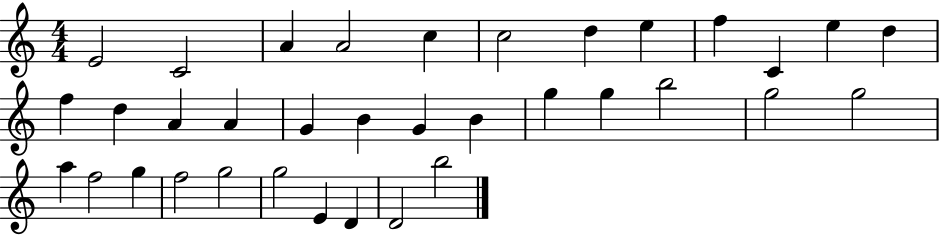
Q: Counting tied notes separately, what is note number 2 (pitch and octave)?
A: C4